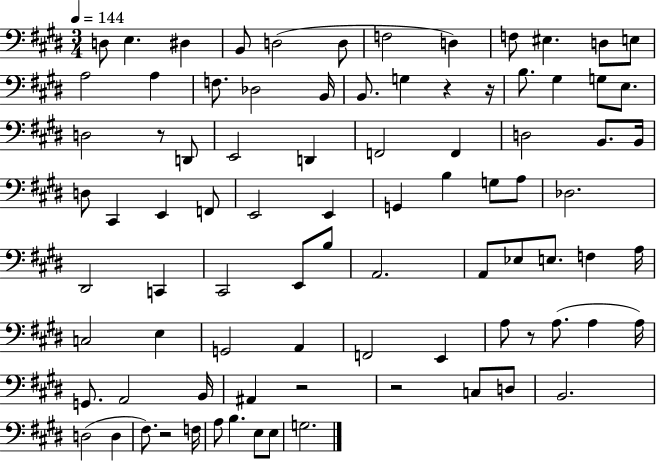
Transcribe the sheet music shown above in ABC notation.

X:1
T:
M:3/4
L:1/8
Q:1/4=144
K:E clef=bass
=D, E,3 ^D,2 | B,, (=D,4 =D, | =F,4 =D,2) | =F, ^E,3 =D, =E, |
A,4 A,2 | =F,3/2 _D,4 B,,/2 | B,,3/2 =G,2 z2 z/2 | B,3/2 G,2 =G, E,3/2 |
=D,4 z =D,, | E,,4 =D,,2 | =F,,4 =F,,2 | =D,4 B,,3/2 B,,/2 |
=D, C,,2 E,,2 =F,, | E,,4 E,,2 | =G,,2 B,2 =G, A, | _D,6 |
D,,4 =C,,2 | C,,4 E,, B, | A,,6 | A,, _E, =E,3/2 =F,2 A,/2 |
=C,4 E,2 | =G,,4 A,,2 | =F,,4 E,,2 | A, z (A,3/2 A,2 A,/2) |
=G,,3/2 A,,4 B,,/2 | ^A,,2 z4 | z4 =C, =D, | B,,6 |
(=D,4 =D,2 | F,3/2) z4 =F,/2 | A, B,3 E, E, | =G,6 |]